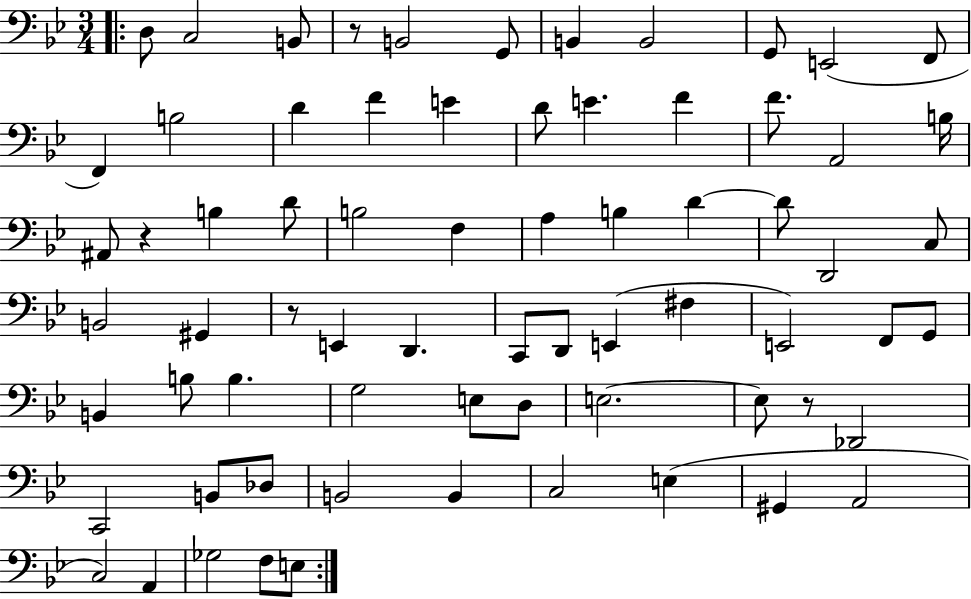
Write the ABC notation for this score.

X:1
T:
M:3/4
L:1/8
K:Bb clef=bass
|: D, C,4 =B,, | z =B,,4 G,, | =B,,2 =B,,4 | G,, (=E,,4 F,, |
F,,2) =B,4 | D2 F2 =E2 | D =E3 F2 | F3/2 A,,4 =B,/2 |
^A,, z2 =B,2 D | =B,4 F,2 | A,2 =B,2 D2- | D D,,4 C, |
=B,,4 ^G,,2 | z =E,,2 D,,3 | C,, D,, (=E,,2 ^F,2 | =E,,4) F,, G,, |
=B,,2 =B, =B,3 | G,4 =E, D, | =E,6- | =E, z _D,,4 |
C,,4 =B,, _D, | =B,,4 =B,,2 | C,4 (=E,2 | ^G,,2 A,,4 |
C,4) A,,2 | _G,4 F, =E, :|